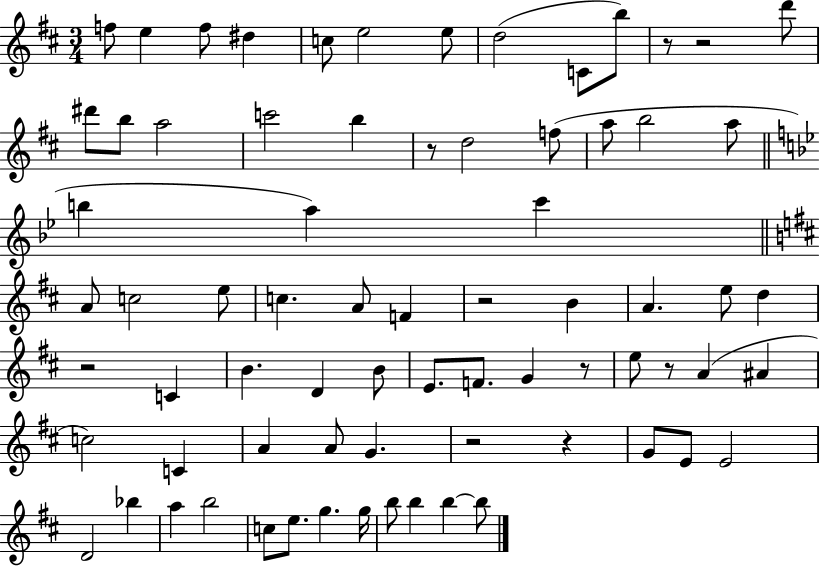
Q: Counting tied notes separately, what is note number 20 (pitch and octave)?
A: B5